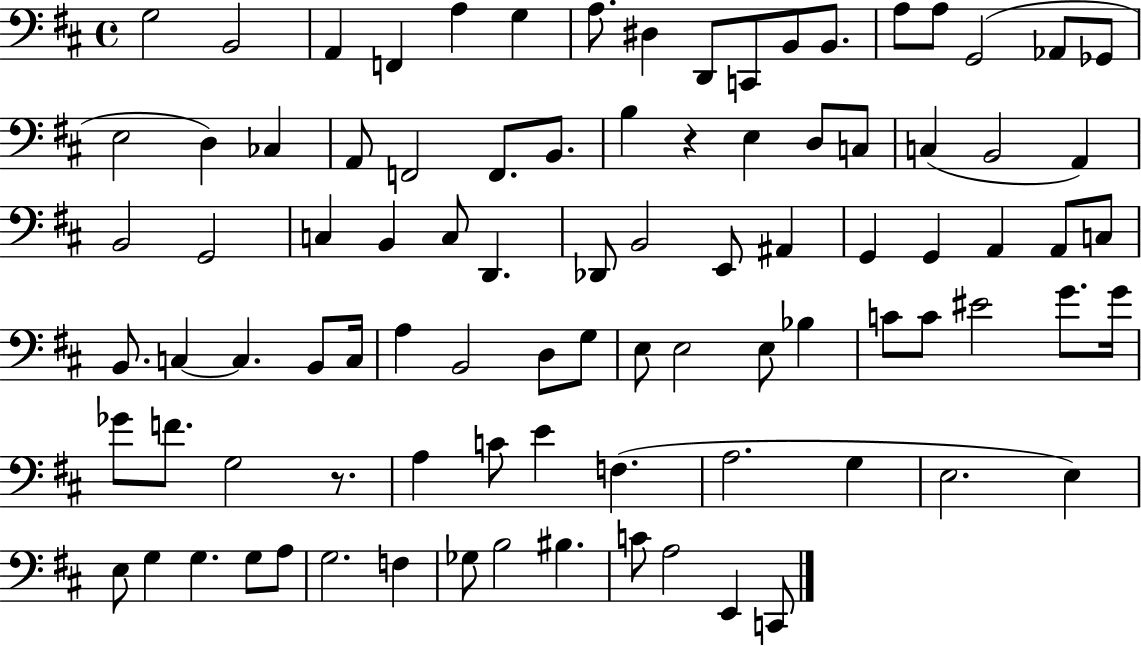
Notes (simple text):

G3/h B2/h A2/q F2/q A3/q G3/q A3/e. D#3/q D2/e C2/e B2/e B2/e. A3/e A3/e G2/h Ab2/e Gb2/e E3/h D3/q Cb3/q A2/e F2/h F2/e. B2/e. B3/q R/q E3/q D3/e C3/e C3/q B2/h A2/q B2/h G2/h C3/q B2/q C3/e D2/q. Db2/e B2/h E2/e A#2/q G2/q G2/q A2/q A2/e C3/e B2/e. C3/q C3/q. B2/e C3/s A3/q B2/h D3/e G3/e E3/e E3/h E3/e Bb3/q C4/e C4/e E#4/h G4/e. G4/s Gb4/e F4/e. G3/h R/e. A3/q C4/e E4/q F3/q. A3/h. G3/q E3/h. E3/q E3/e G3/q G3/q. G3/e A3/e G3/h. F3/q Gb3/e B3/h B#3/q. C4/e A3/h E2/q C2/e